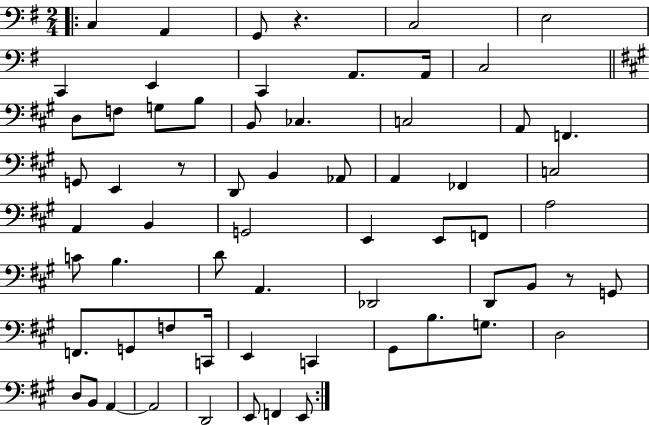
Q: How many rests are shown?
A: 3